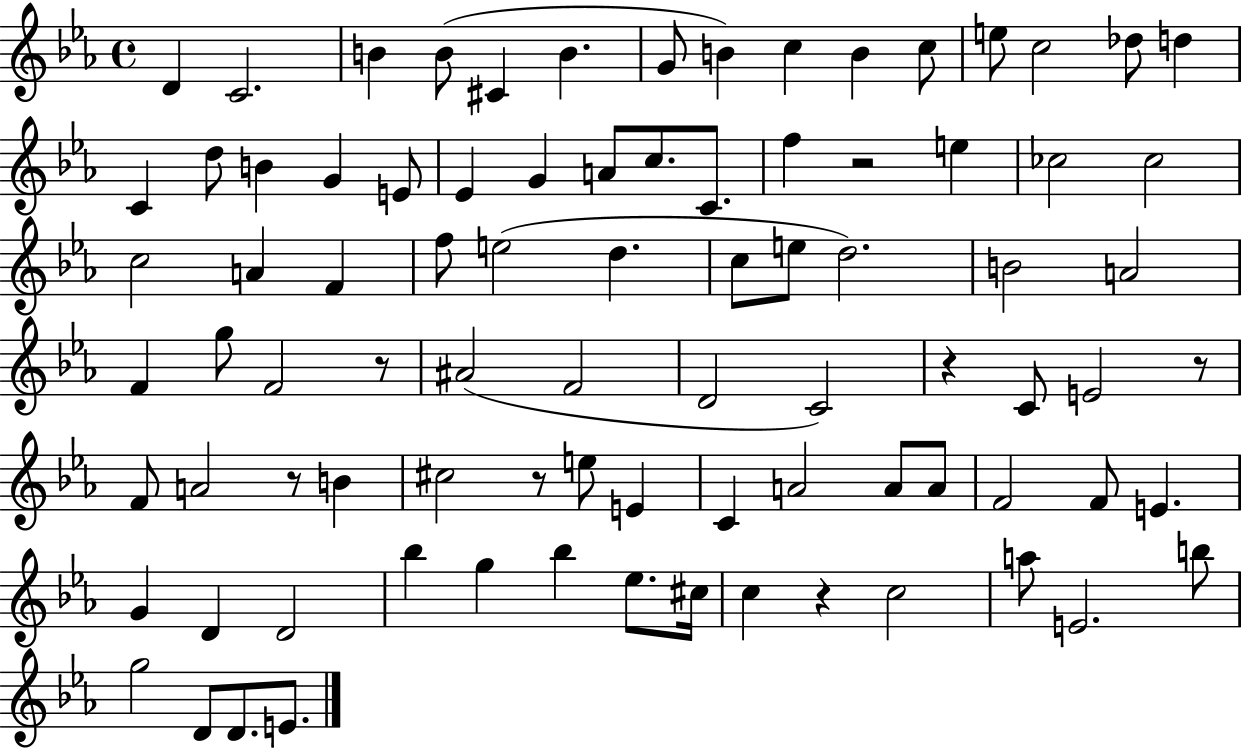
{
  \clef treble
  \time 4/4
  \defaultTimeSignature
  \key ees \major
  d'4 c'2. | b'4 b'8( cis'4 b'4. | g'8 b'4) c''4 b'4 c''8 | e''8 c''2 des''8 d''4 | \break c'4 d''8 b'4 g'4 e'8 | ees'4 g'4 a'8 c''8. c'8. | f''4 r2 e''4 | ces''2 ces''2 | \break c''2 a'4 f'4 | f''8 e''2( d''4. | c''8 e''8 d''2.) | b'2 a'2 | \break f'4 g''8 f'2 r8 | ais'2( f'2 | d'2 c'2) | r4 c'8 e'2 r8 | \break f'8 a'2 r8 b'4 | cis''2 r8 e''8 e'4 | c'4 a'2 a'8 a'8 | f'2 f'8 e'4. | \break g'4 d'4 d'2 | bes''4 g''4 bes''4 ees''8. cis''16 | c''4 r4 c''2 | a''8 e'2. b''8 | \break g''2 d'8 d'8. e'8. | \bar "|."
}